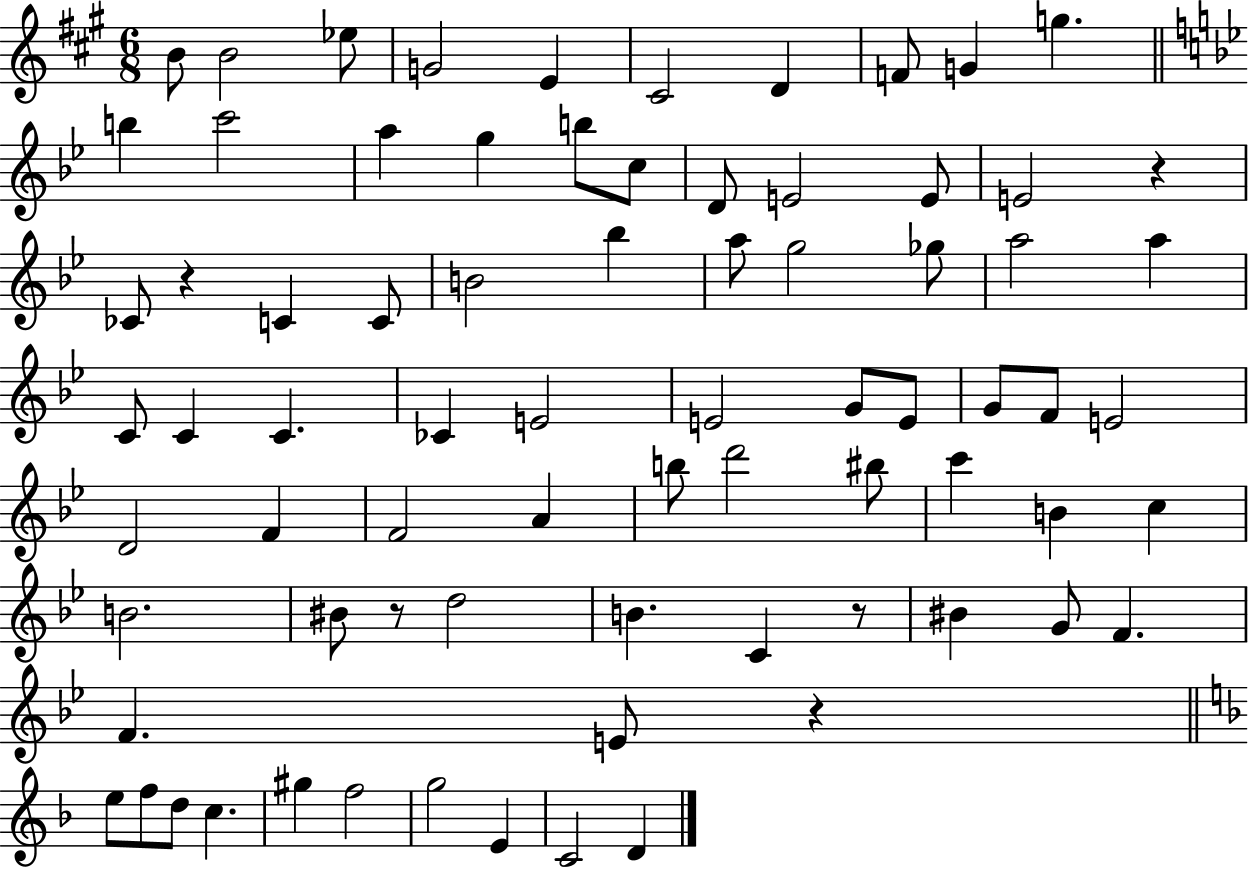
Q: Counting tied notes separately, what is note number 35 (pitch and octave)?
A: E4